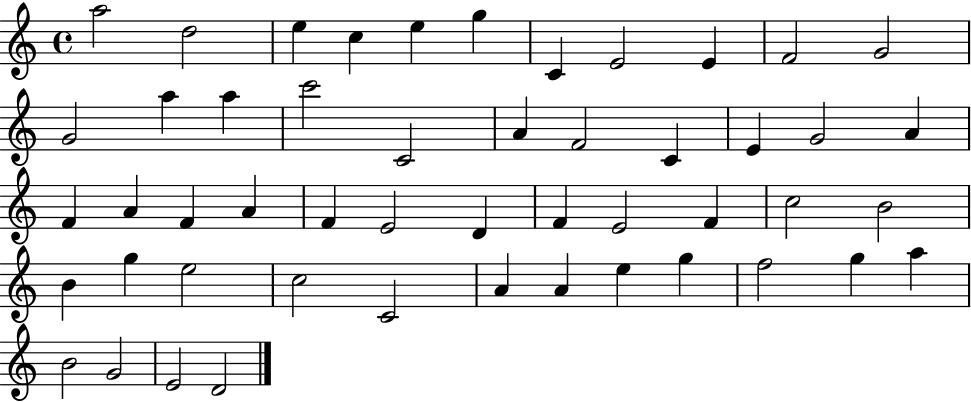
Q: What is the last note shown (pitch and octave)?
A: D4